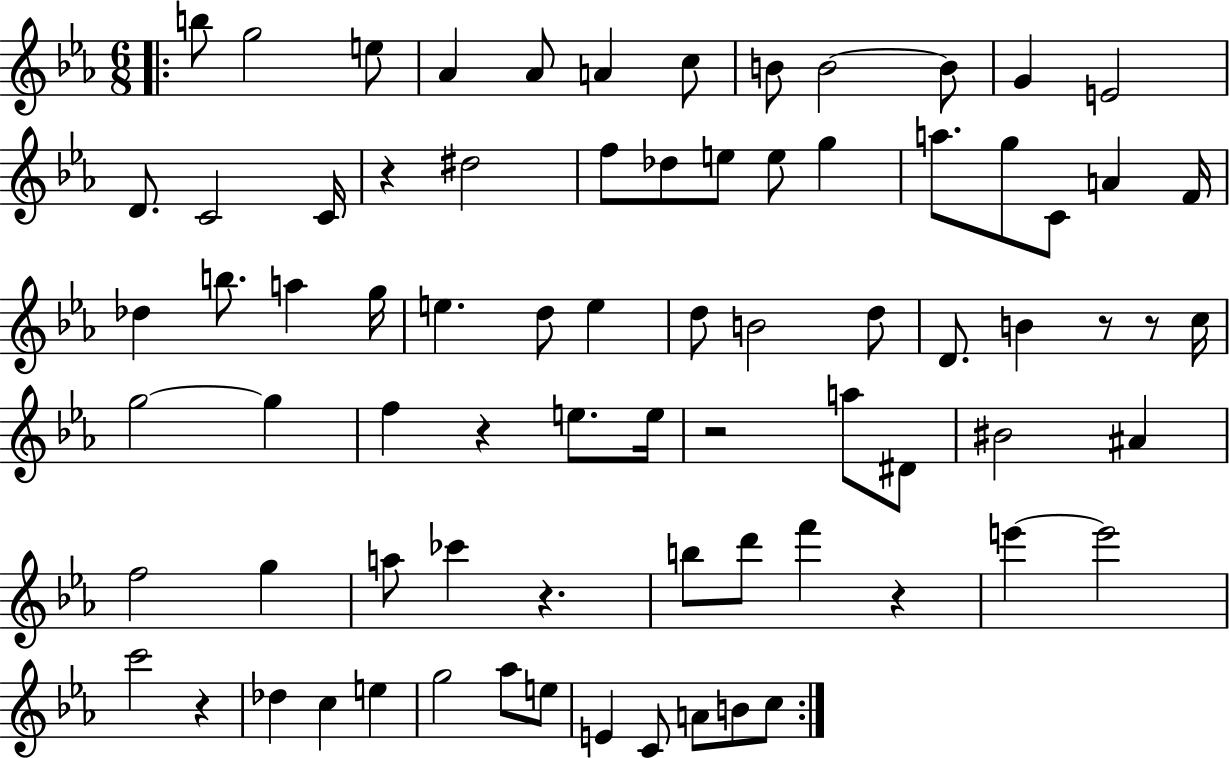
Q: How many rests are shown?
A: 8